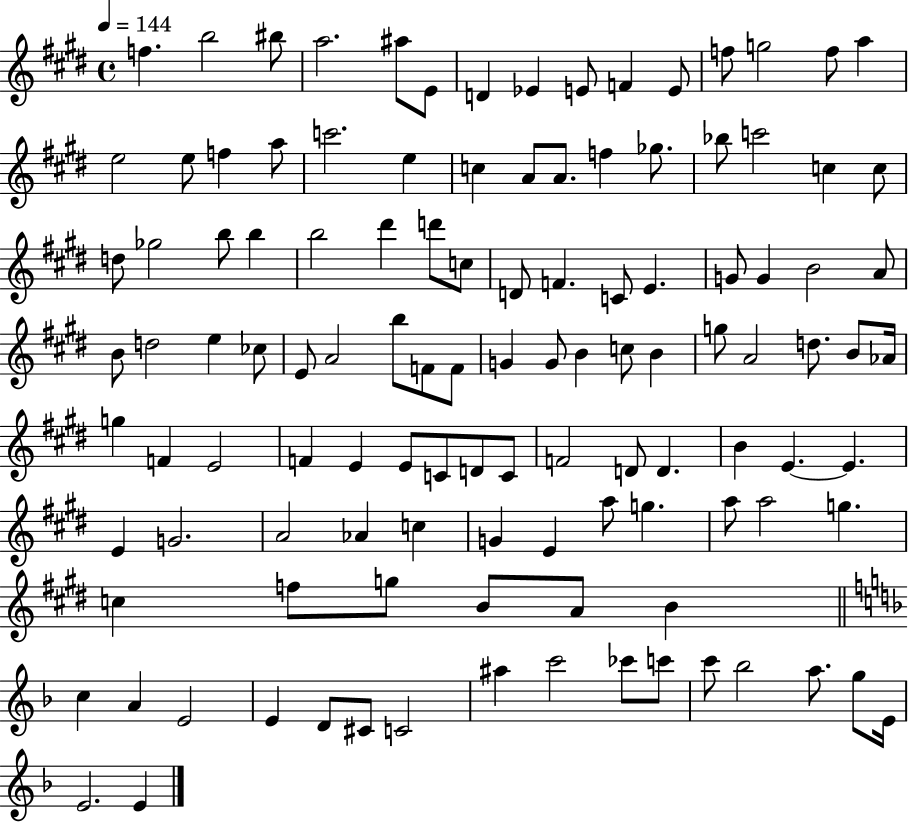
X:1
T:
M:C
L:1/8
Q:1/4=144
K:E
=f3 b4 ^b | a6 ^a E | =D2 _E2 =E =F2 =E | =f =g4 =f a2 |
e4 e =f2 a | =c'6 e2 | =c2 A A3/2 =f2 _g3/2 | _b =c'4 =c2 =c |
=d _g4 b b2 | b4 d'2 =d' =c | =D =F3 =C E3 | =G =G2 B4 A |
B =d4 e2 _c | E A4 b =F =F | =G2 =G B2 =c B2 | =g A4 =d3/2 B _A/2 |
=g2 =F2 E4 | =F2 E2 E =C =D =C | =F4 =D =D3 | B2 E3- E3 |
E2 =G6 | A4 _A2 =c2 | =G2 E2 a =g3 | a a4 =g3 |
=c2 =f =g B A B2 ||
K:F
c2 A2 E4 | E2 D ^C =C4 | ^a2 c'4 _c' =c' | c' b4 a3/2 g E/2 |
E6 E2 |]